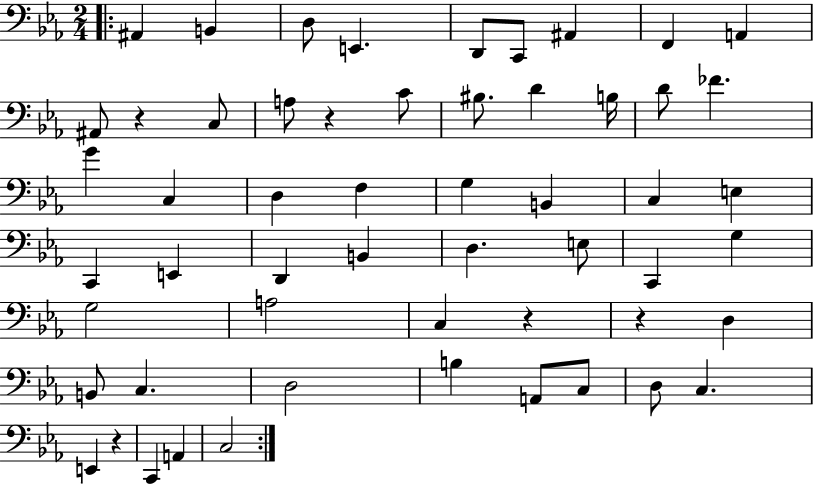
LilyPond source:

{
  \clef bass
  \numericTimeSignature
  \time 2/4
  \key ees \major
  \repeat volta 2 { \bar ".|:" ais,4 b,4 | d8 e,4. | d,8 c,8 ais,4 | f,4 a,4 | \break ais,8 r4 c8 | a8 r4 c'8 | bis8. d'4 b16 | d'8 fes'4. | \break g'4 c4 | d4 f4 | g4 b,4 | c4 e4 | \break c,4 e,4 | d,4 b,4 | d4. e8 | c,4 g4 | \break g2 | a2 | c4 r4 | r4 d4 | \break b,8 c4. | d2 | b4 a,8 c8 | d8 c4. | \break e,4 r4 | c,4 a,4 | c2 | }
}